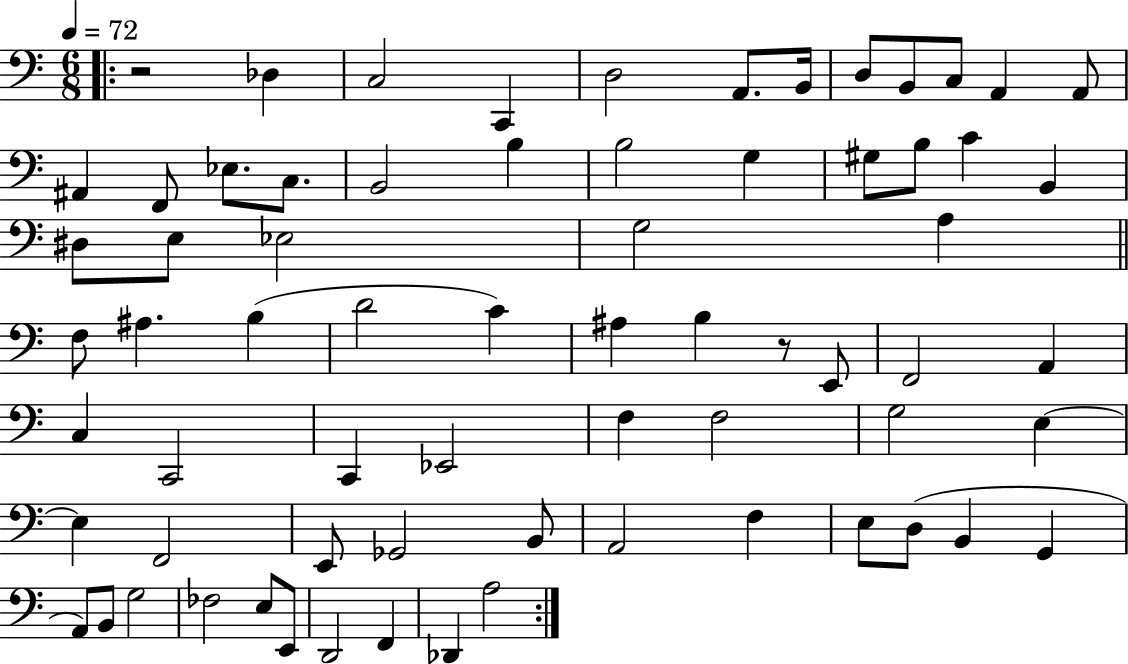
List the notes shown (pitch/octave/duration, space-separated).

R/h Db3/q C3/h C2/q D3/h A2/e. B2/s D3/e B2/e C3/e A2/q A2/e A#2/q F2/e Eb3/e. C3/e. B2/h B3/q B3/h G3/q G#3/e B3/e C4/q B2/q D#3/e E3/e Eb3/h G3/h A3/q F3/e A#3/q. B3/q D4/h C4/q A#3/q B3/q R/e E2/e F2/h A2/q C3/q C2/h C2/q Eb2/h F3/q F3/h G3/h E3/q E3/q F2/h E2/e Gb2/h B2/e A2/h F3/q E3/e D3/e B2/q G2/q A2/e B2/e G3/h Fb3/h E3/e E2/e D2/h F2/q Db2/q A3/h